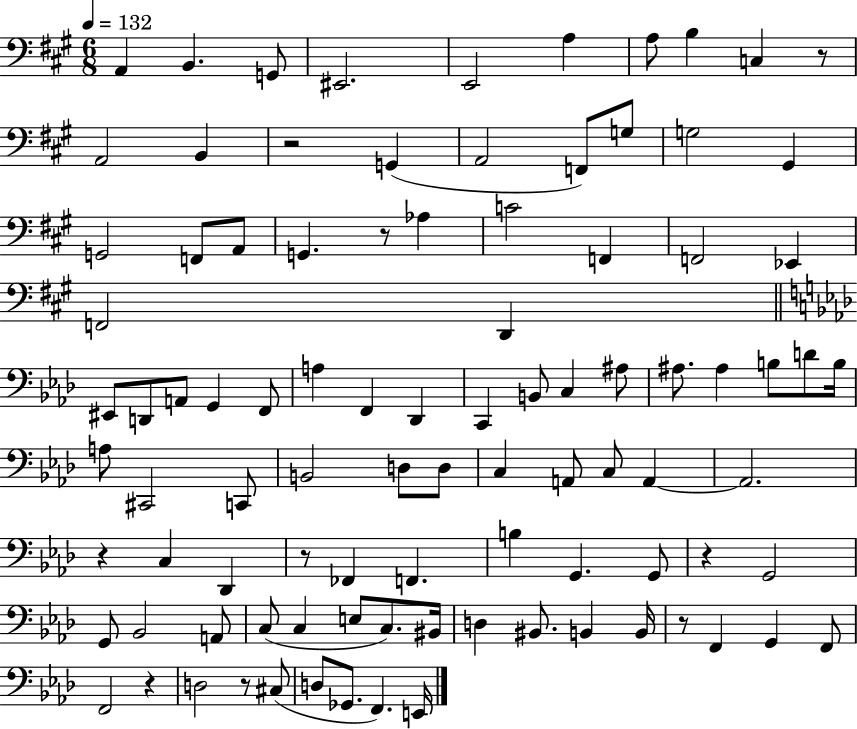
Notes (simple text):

A2/q B2/q. G2/e E#2/h. E2/h A3/q A3/e B3/q C3/q R/e A2/h B2/q R/h G2/q A2/h F2/e G3/e G3/h G#2/q G2/h F2/e A2/e G2/q. R/e Ab3/q C4/h F2/q F2/h Eb2/q F2/h D2/q E#2/e D2/e A2/e G2/q F2/e A3/q F2/q Db2/q C2/q B2/e C3/q A#3/e A#3/e. A#3/q B3/e D4/e B3/s A3/e C#2/h C2/e B2/h D3/e D3/e C3/q A2/e C3/e A2/q A2/h. R/q C3/q Db2/q R/e Fb2/q F2/q. B3/q G2/q. G2/e R/q G2/h G2/e Bb2/h A2/e C3/e C3/q E3/e C3/e. B#2/s D3/q B#2/e. B2/q B2/s R/e F2/q G2/q F2/e F2/h R/q D3/h R/e C#3/e D3/e Gb2/e. F2/q. E2/s